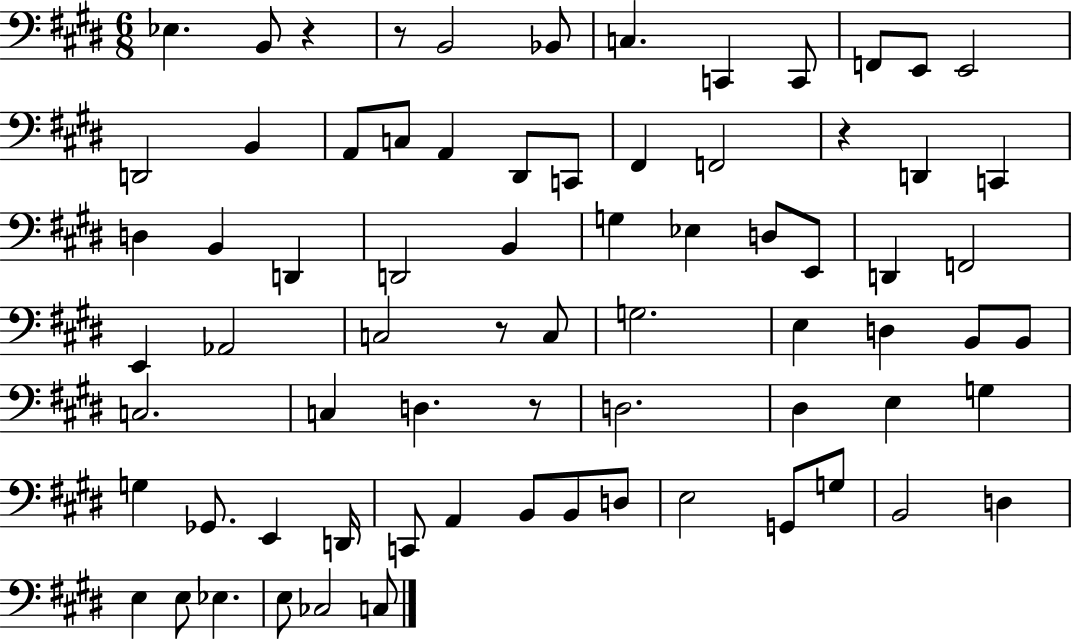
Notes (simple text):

Eb3/q. B2/e R/q R/e B2/h Bb2/e C3/q. C2/q C2/e F2/e E2/e E2/h D2/h B2/q A2/e C3/e A2/q D#2/e C2/e F#2/q F2/h R/q D2/q C2/q D3/q B2/q D2/q D2/h B2/q G3/q Eb3/q D3/e E2/e D2/q F2/h E2/q Ab2/h C3/h R/e C3/e G3/h. E3/q D3/q B2/e B2/e C3/h. C3/q D3/q. R/e D3/h. D#3/q E3/q G3/q G3/q Gb2/e. E2/q D2/s C2/e A2/q B2/e B2/e D3/e E3/h G2/e G3/e B2/h D3/q E3/q E3/e Eb3/q. E3/e Cb3/h C3/e